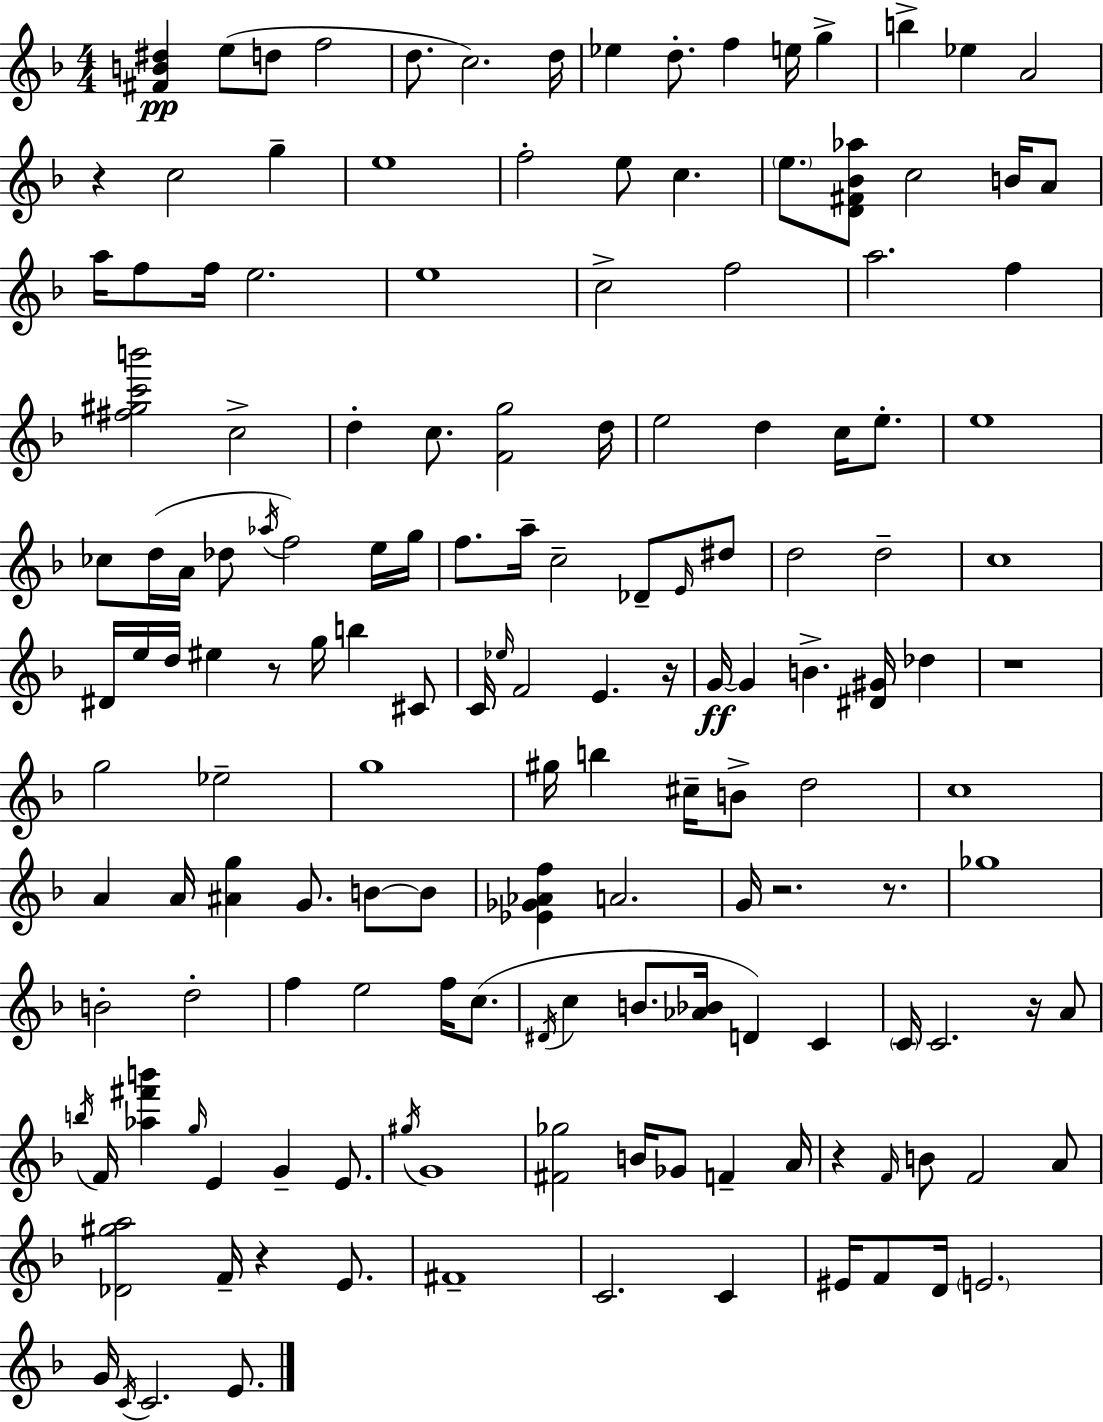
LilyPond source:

{
  \clef treble
  \numericTimeSignature
  \time 4/4
  \key d \minor
  <fis' b' dis''>4\pp e''8( d''8 f''2 | d''8. c''2.) d''16 | ees''4 d''8.-. f''4 e''16 g''4-> | b''4-> ees''4 a'2 | \break r4 c''2 g''4-- | e''1 | f''2-. e''8 c''4. | \parenthesize e''8. <d' fis' bes' aes''>8 c''2 b'16 a'8 | \break a''16 f''8 f''16 e''2. | e''1 | c''2-> f''2 | a''2. f''4 | \break <fis'' gis'' c''' b'''>2 c''2-> | d''4-. c''8. <f' g''>2 d''16 | e''2 d''4 c''16 e''8.-. | e''1 | \break ces''8 d''16( a'16 des''8 \acciaccatura { aes''16 }) f''2 e''16 g''16 | f''8. a''16-- c''2-- des'8-- \grace { e'16 } dis''8 | d''2 d''2-- | c''1 | \break dis'16 e''16 d''16 eis''4 r8 g''16 b''4 cis'8 | c'16 \grace { ees''16 } f'2 e'4. r16 | g'16~\ff g'4 b'4.-> <dis' gis'>16 des''4 | r1 | \break g''2 ees''2-- | g''1 | gis''16 b''4 cis''16-- b'8-> d''2 | c''1 | \break a'4 a'16 <ais' g''>4 g'8. b'8~ b'8 | <ees' ges' aes' f''>4 a'2. | g'16 r2. r8. | ges''1 | \break b'2-. d''2-. | f''4 e''2 f''16 c''8.( | \acciaccatura { dis'16 } c''4 b'8. <aes' bes'>16 d'4) c'4 | \parenthesize c'16 c'2. r16 a'8 | \break \acciaccatura { b''16 } f'16 <aes'' fis''' b'''>4 \grace { g''16 } e'4 g'4-- e'8. | \acciaccatura { gis''16 } g'1 | <fis' ges''>2 b'16 ges'8 f'4-- a'16 | r4 \grace { f'16 } b'8 f'2 a'8 | \break <des' gis'' a''>2 f'16-- r4 e'8. | fis'1-- | c'2. c'4 | eis'16 f'8 d'16 \parenthesize e'2. | \break g'16 \acciaccatura { c'16 } c'2. e'8. | \bar "|."
}